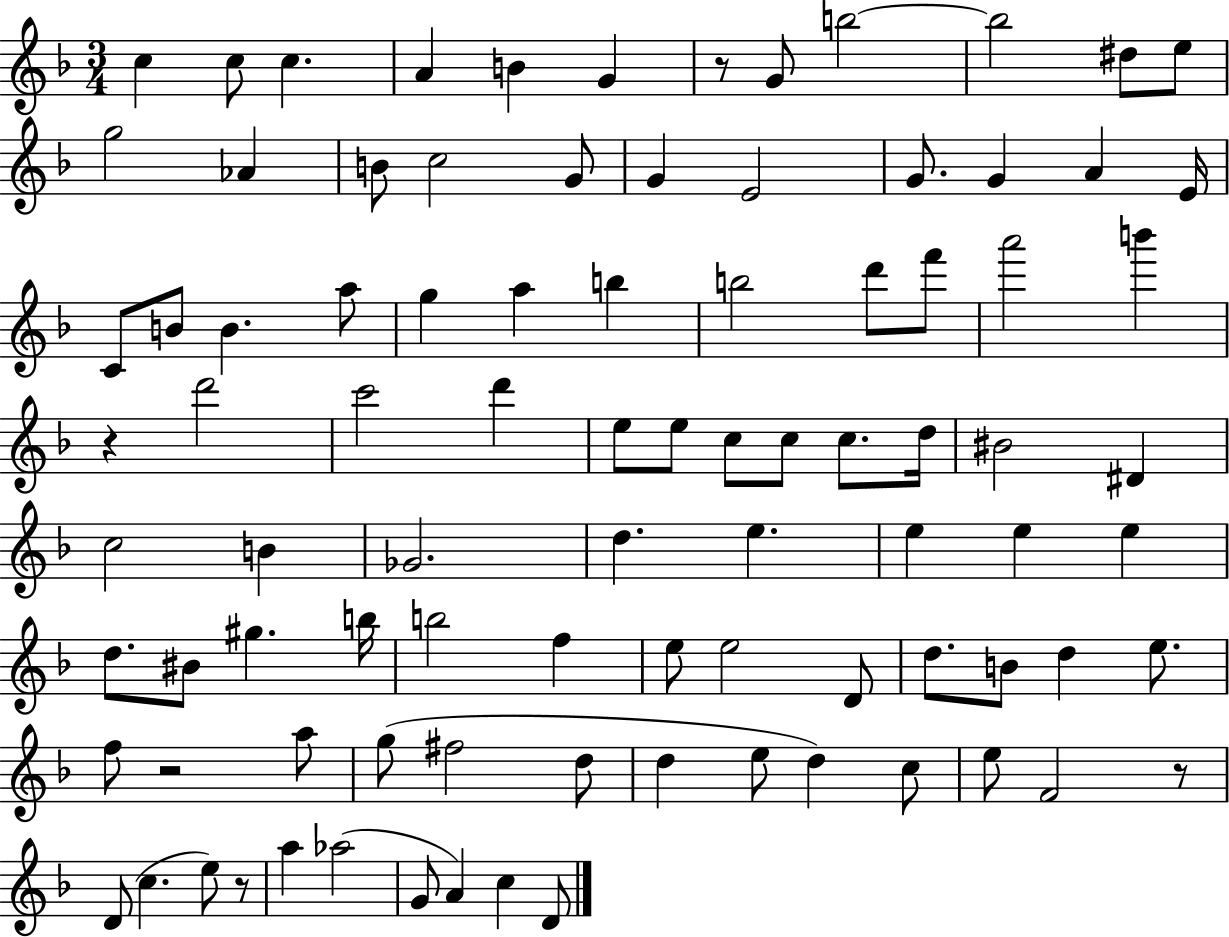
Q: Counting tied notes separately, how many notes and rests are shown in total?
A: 91